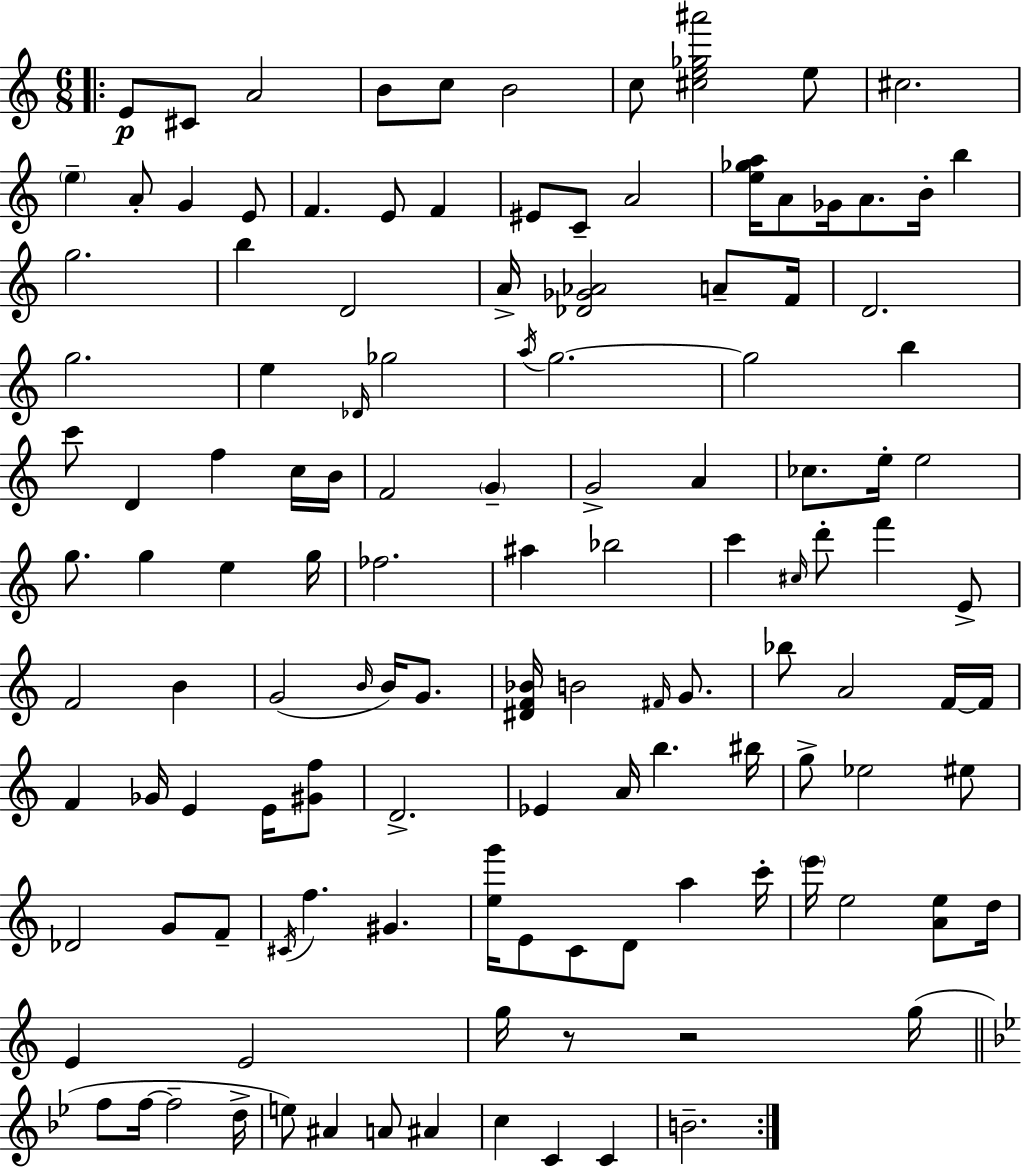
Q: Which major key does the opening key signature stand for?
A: C major